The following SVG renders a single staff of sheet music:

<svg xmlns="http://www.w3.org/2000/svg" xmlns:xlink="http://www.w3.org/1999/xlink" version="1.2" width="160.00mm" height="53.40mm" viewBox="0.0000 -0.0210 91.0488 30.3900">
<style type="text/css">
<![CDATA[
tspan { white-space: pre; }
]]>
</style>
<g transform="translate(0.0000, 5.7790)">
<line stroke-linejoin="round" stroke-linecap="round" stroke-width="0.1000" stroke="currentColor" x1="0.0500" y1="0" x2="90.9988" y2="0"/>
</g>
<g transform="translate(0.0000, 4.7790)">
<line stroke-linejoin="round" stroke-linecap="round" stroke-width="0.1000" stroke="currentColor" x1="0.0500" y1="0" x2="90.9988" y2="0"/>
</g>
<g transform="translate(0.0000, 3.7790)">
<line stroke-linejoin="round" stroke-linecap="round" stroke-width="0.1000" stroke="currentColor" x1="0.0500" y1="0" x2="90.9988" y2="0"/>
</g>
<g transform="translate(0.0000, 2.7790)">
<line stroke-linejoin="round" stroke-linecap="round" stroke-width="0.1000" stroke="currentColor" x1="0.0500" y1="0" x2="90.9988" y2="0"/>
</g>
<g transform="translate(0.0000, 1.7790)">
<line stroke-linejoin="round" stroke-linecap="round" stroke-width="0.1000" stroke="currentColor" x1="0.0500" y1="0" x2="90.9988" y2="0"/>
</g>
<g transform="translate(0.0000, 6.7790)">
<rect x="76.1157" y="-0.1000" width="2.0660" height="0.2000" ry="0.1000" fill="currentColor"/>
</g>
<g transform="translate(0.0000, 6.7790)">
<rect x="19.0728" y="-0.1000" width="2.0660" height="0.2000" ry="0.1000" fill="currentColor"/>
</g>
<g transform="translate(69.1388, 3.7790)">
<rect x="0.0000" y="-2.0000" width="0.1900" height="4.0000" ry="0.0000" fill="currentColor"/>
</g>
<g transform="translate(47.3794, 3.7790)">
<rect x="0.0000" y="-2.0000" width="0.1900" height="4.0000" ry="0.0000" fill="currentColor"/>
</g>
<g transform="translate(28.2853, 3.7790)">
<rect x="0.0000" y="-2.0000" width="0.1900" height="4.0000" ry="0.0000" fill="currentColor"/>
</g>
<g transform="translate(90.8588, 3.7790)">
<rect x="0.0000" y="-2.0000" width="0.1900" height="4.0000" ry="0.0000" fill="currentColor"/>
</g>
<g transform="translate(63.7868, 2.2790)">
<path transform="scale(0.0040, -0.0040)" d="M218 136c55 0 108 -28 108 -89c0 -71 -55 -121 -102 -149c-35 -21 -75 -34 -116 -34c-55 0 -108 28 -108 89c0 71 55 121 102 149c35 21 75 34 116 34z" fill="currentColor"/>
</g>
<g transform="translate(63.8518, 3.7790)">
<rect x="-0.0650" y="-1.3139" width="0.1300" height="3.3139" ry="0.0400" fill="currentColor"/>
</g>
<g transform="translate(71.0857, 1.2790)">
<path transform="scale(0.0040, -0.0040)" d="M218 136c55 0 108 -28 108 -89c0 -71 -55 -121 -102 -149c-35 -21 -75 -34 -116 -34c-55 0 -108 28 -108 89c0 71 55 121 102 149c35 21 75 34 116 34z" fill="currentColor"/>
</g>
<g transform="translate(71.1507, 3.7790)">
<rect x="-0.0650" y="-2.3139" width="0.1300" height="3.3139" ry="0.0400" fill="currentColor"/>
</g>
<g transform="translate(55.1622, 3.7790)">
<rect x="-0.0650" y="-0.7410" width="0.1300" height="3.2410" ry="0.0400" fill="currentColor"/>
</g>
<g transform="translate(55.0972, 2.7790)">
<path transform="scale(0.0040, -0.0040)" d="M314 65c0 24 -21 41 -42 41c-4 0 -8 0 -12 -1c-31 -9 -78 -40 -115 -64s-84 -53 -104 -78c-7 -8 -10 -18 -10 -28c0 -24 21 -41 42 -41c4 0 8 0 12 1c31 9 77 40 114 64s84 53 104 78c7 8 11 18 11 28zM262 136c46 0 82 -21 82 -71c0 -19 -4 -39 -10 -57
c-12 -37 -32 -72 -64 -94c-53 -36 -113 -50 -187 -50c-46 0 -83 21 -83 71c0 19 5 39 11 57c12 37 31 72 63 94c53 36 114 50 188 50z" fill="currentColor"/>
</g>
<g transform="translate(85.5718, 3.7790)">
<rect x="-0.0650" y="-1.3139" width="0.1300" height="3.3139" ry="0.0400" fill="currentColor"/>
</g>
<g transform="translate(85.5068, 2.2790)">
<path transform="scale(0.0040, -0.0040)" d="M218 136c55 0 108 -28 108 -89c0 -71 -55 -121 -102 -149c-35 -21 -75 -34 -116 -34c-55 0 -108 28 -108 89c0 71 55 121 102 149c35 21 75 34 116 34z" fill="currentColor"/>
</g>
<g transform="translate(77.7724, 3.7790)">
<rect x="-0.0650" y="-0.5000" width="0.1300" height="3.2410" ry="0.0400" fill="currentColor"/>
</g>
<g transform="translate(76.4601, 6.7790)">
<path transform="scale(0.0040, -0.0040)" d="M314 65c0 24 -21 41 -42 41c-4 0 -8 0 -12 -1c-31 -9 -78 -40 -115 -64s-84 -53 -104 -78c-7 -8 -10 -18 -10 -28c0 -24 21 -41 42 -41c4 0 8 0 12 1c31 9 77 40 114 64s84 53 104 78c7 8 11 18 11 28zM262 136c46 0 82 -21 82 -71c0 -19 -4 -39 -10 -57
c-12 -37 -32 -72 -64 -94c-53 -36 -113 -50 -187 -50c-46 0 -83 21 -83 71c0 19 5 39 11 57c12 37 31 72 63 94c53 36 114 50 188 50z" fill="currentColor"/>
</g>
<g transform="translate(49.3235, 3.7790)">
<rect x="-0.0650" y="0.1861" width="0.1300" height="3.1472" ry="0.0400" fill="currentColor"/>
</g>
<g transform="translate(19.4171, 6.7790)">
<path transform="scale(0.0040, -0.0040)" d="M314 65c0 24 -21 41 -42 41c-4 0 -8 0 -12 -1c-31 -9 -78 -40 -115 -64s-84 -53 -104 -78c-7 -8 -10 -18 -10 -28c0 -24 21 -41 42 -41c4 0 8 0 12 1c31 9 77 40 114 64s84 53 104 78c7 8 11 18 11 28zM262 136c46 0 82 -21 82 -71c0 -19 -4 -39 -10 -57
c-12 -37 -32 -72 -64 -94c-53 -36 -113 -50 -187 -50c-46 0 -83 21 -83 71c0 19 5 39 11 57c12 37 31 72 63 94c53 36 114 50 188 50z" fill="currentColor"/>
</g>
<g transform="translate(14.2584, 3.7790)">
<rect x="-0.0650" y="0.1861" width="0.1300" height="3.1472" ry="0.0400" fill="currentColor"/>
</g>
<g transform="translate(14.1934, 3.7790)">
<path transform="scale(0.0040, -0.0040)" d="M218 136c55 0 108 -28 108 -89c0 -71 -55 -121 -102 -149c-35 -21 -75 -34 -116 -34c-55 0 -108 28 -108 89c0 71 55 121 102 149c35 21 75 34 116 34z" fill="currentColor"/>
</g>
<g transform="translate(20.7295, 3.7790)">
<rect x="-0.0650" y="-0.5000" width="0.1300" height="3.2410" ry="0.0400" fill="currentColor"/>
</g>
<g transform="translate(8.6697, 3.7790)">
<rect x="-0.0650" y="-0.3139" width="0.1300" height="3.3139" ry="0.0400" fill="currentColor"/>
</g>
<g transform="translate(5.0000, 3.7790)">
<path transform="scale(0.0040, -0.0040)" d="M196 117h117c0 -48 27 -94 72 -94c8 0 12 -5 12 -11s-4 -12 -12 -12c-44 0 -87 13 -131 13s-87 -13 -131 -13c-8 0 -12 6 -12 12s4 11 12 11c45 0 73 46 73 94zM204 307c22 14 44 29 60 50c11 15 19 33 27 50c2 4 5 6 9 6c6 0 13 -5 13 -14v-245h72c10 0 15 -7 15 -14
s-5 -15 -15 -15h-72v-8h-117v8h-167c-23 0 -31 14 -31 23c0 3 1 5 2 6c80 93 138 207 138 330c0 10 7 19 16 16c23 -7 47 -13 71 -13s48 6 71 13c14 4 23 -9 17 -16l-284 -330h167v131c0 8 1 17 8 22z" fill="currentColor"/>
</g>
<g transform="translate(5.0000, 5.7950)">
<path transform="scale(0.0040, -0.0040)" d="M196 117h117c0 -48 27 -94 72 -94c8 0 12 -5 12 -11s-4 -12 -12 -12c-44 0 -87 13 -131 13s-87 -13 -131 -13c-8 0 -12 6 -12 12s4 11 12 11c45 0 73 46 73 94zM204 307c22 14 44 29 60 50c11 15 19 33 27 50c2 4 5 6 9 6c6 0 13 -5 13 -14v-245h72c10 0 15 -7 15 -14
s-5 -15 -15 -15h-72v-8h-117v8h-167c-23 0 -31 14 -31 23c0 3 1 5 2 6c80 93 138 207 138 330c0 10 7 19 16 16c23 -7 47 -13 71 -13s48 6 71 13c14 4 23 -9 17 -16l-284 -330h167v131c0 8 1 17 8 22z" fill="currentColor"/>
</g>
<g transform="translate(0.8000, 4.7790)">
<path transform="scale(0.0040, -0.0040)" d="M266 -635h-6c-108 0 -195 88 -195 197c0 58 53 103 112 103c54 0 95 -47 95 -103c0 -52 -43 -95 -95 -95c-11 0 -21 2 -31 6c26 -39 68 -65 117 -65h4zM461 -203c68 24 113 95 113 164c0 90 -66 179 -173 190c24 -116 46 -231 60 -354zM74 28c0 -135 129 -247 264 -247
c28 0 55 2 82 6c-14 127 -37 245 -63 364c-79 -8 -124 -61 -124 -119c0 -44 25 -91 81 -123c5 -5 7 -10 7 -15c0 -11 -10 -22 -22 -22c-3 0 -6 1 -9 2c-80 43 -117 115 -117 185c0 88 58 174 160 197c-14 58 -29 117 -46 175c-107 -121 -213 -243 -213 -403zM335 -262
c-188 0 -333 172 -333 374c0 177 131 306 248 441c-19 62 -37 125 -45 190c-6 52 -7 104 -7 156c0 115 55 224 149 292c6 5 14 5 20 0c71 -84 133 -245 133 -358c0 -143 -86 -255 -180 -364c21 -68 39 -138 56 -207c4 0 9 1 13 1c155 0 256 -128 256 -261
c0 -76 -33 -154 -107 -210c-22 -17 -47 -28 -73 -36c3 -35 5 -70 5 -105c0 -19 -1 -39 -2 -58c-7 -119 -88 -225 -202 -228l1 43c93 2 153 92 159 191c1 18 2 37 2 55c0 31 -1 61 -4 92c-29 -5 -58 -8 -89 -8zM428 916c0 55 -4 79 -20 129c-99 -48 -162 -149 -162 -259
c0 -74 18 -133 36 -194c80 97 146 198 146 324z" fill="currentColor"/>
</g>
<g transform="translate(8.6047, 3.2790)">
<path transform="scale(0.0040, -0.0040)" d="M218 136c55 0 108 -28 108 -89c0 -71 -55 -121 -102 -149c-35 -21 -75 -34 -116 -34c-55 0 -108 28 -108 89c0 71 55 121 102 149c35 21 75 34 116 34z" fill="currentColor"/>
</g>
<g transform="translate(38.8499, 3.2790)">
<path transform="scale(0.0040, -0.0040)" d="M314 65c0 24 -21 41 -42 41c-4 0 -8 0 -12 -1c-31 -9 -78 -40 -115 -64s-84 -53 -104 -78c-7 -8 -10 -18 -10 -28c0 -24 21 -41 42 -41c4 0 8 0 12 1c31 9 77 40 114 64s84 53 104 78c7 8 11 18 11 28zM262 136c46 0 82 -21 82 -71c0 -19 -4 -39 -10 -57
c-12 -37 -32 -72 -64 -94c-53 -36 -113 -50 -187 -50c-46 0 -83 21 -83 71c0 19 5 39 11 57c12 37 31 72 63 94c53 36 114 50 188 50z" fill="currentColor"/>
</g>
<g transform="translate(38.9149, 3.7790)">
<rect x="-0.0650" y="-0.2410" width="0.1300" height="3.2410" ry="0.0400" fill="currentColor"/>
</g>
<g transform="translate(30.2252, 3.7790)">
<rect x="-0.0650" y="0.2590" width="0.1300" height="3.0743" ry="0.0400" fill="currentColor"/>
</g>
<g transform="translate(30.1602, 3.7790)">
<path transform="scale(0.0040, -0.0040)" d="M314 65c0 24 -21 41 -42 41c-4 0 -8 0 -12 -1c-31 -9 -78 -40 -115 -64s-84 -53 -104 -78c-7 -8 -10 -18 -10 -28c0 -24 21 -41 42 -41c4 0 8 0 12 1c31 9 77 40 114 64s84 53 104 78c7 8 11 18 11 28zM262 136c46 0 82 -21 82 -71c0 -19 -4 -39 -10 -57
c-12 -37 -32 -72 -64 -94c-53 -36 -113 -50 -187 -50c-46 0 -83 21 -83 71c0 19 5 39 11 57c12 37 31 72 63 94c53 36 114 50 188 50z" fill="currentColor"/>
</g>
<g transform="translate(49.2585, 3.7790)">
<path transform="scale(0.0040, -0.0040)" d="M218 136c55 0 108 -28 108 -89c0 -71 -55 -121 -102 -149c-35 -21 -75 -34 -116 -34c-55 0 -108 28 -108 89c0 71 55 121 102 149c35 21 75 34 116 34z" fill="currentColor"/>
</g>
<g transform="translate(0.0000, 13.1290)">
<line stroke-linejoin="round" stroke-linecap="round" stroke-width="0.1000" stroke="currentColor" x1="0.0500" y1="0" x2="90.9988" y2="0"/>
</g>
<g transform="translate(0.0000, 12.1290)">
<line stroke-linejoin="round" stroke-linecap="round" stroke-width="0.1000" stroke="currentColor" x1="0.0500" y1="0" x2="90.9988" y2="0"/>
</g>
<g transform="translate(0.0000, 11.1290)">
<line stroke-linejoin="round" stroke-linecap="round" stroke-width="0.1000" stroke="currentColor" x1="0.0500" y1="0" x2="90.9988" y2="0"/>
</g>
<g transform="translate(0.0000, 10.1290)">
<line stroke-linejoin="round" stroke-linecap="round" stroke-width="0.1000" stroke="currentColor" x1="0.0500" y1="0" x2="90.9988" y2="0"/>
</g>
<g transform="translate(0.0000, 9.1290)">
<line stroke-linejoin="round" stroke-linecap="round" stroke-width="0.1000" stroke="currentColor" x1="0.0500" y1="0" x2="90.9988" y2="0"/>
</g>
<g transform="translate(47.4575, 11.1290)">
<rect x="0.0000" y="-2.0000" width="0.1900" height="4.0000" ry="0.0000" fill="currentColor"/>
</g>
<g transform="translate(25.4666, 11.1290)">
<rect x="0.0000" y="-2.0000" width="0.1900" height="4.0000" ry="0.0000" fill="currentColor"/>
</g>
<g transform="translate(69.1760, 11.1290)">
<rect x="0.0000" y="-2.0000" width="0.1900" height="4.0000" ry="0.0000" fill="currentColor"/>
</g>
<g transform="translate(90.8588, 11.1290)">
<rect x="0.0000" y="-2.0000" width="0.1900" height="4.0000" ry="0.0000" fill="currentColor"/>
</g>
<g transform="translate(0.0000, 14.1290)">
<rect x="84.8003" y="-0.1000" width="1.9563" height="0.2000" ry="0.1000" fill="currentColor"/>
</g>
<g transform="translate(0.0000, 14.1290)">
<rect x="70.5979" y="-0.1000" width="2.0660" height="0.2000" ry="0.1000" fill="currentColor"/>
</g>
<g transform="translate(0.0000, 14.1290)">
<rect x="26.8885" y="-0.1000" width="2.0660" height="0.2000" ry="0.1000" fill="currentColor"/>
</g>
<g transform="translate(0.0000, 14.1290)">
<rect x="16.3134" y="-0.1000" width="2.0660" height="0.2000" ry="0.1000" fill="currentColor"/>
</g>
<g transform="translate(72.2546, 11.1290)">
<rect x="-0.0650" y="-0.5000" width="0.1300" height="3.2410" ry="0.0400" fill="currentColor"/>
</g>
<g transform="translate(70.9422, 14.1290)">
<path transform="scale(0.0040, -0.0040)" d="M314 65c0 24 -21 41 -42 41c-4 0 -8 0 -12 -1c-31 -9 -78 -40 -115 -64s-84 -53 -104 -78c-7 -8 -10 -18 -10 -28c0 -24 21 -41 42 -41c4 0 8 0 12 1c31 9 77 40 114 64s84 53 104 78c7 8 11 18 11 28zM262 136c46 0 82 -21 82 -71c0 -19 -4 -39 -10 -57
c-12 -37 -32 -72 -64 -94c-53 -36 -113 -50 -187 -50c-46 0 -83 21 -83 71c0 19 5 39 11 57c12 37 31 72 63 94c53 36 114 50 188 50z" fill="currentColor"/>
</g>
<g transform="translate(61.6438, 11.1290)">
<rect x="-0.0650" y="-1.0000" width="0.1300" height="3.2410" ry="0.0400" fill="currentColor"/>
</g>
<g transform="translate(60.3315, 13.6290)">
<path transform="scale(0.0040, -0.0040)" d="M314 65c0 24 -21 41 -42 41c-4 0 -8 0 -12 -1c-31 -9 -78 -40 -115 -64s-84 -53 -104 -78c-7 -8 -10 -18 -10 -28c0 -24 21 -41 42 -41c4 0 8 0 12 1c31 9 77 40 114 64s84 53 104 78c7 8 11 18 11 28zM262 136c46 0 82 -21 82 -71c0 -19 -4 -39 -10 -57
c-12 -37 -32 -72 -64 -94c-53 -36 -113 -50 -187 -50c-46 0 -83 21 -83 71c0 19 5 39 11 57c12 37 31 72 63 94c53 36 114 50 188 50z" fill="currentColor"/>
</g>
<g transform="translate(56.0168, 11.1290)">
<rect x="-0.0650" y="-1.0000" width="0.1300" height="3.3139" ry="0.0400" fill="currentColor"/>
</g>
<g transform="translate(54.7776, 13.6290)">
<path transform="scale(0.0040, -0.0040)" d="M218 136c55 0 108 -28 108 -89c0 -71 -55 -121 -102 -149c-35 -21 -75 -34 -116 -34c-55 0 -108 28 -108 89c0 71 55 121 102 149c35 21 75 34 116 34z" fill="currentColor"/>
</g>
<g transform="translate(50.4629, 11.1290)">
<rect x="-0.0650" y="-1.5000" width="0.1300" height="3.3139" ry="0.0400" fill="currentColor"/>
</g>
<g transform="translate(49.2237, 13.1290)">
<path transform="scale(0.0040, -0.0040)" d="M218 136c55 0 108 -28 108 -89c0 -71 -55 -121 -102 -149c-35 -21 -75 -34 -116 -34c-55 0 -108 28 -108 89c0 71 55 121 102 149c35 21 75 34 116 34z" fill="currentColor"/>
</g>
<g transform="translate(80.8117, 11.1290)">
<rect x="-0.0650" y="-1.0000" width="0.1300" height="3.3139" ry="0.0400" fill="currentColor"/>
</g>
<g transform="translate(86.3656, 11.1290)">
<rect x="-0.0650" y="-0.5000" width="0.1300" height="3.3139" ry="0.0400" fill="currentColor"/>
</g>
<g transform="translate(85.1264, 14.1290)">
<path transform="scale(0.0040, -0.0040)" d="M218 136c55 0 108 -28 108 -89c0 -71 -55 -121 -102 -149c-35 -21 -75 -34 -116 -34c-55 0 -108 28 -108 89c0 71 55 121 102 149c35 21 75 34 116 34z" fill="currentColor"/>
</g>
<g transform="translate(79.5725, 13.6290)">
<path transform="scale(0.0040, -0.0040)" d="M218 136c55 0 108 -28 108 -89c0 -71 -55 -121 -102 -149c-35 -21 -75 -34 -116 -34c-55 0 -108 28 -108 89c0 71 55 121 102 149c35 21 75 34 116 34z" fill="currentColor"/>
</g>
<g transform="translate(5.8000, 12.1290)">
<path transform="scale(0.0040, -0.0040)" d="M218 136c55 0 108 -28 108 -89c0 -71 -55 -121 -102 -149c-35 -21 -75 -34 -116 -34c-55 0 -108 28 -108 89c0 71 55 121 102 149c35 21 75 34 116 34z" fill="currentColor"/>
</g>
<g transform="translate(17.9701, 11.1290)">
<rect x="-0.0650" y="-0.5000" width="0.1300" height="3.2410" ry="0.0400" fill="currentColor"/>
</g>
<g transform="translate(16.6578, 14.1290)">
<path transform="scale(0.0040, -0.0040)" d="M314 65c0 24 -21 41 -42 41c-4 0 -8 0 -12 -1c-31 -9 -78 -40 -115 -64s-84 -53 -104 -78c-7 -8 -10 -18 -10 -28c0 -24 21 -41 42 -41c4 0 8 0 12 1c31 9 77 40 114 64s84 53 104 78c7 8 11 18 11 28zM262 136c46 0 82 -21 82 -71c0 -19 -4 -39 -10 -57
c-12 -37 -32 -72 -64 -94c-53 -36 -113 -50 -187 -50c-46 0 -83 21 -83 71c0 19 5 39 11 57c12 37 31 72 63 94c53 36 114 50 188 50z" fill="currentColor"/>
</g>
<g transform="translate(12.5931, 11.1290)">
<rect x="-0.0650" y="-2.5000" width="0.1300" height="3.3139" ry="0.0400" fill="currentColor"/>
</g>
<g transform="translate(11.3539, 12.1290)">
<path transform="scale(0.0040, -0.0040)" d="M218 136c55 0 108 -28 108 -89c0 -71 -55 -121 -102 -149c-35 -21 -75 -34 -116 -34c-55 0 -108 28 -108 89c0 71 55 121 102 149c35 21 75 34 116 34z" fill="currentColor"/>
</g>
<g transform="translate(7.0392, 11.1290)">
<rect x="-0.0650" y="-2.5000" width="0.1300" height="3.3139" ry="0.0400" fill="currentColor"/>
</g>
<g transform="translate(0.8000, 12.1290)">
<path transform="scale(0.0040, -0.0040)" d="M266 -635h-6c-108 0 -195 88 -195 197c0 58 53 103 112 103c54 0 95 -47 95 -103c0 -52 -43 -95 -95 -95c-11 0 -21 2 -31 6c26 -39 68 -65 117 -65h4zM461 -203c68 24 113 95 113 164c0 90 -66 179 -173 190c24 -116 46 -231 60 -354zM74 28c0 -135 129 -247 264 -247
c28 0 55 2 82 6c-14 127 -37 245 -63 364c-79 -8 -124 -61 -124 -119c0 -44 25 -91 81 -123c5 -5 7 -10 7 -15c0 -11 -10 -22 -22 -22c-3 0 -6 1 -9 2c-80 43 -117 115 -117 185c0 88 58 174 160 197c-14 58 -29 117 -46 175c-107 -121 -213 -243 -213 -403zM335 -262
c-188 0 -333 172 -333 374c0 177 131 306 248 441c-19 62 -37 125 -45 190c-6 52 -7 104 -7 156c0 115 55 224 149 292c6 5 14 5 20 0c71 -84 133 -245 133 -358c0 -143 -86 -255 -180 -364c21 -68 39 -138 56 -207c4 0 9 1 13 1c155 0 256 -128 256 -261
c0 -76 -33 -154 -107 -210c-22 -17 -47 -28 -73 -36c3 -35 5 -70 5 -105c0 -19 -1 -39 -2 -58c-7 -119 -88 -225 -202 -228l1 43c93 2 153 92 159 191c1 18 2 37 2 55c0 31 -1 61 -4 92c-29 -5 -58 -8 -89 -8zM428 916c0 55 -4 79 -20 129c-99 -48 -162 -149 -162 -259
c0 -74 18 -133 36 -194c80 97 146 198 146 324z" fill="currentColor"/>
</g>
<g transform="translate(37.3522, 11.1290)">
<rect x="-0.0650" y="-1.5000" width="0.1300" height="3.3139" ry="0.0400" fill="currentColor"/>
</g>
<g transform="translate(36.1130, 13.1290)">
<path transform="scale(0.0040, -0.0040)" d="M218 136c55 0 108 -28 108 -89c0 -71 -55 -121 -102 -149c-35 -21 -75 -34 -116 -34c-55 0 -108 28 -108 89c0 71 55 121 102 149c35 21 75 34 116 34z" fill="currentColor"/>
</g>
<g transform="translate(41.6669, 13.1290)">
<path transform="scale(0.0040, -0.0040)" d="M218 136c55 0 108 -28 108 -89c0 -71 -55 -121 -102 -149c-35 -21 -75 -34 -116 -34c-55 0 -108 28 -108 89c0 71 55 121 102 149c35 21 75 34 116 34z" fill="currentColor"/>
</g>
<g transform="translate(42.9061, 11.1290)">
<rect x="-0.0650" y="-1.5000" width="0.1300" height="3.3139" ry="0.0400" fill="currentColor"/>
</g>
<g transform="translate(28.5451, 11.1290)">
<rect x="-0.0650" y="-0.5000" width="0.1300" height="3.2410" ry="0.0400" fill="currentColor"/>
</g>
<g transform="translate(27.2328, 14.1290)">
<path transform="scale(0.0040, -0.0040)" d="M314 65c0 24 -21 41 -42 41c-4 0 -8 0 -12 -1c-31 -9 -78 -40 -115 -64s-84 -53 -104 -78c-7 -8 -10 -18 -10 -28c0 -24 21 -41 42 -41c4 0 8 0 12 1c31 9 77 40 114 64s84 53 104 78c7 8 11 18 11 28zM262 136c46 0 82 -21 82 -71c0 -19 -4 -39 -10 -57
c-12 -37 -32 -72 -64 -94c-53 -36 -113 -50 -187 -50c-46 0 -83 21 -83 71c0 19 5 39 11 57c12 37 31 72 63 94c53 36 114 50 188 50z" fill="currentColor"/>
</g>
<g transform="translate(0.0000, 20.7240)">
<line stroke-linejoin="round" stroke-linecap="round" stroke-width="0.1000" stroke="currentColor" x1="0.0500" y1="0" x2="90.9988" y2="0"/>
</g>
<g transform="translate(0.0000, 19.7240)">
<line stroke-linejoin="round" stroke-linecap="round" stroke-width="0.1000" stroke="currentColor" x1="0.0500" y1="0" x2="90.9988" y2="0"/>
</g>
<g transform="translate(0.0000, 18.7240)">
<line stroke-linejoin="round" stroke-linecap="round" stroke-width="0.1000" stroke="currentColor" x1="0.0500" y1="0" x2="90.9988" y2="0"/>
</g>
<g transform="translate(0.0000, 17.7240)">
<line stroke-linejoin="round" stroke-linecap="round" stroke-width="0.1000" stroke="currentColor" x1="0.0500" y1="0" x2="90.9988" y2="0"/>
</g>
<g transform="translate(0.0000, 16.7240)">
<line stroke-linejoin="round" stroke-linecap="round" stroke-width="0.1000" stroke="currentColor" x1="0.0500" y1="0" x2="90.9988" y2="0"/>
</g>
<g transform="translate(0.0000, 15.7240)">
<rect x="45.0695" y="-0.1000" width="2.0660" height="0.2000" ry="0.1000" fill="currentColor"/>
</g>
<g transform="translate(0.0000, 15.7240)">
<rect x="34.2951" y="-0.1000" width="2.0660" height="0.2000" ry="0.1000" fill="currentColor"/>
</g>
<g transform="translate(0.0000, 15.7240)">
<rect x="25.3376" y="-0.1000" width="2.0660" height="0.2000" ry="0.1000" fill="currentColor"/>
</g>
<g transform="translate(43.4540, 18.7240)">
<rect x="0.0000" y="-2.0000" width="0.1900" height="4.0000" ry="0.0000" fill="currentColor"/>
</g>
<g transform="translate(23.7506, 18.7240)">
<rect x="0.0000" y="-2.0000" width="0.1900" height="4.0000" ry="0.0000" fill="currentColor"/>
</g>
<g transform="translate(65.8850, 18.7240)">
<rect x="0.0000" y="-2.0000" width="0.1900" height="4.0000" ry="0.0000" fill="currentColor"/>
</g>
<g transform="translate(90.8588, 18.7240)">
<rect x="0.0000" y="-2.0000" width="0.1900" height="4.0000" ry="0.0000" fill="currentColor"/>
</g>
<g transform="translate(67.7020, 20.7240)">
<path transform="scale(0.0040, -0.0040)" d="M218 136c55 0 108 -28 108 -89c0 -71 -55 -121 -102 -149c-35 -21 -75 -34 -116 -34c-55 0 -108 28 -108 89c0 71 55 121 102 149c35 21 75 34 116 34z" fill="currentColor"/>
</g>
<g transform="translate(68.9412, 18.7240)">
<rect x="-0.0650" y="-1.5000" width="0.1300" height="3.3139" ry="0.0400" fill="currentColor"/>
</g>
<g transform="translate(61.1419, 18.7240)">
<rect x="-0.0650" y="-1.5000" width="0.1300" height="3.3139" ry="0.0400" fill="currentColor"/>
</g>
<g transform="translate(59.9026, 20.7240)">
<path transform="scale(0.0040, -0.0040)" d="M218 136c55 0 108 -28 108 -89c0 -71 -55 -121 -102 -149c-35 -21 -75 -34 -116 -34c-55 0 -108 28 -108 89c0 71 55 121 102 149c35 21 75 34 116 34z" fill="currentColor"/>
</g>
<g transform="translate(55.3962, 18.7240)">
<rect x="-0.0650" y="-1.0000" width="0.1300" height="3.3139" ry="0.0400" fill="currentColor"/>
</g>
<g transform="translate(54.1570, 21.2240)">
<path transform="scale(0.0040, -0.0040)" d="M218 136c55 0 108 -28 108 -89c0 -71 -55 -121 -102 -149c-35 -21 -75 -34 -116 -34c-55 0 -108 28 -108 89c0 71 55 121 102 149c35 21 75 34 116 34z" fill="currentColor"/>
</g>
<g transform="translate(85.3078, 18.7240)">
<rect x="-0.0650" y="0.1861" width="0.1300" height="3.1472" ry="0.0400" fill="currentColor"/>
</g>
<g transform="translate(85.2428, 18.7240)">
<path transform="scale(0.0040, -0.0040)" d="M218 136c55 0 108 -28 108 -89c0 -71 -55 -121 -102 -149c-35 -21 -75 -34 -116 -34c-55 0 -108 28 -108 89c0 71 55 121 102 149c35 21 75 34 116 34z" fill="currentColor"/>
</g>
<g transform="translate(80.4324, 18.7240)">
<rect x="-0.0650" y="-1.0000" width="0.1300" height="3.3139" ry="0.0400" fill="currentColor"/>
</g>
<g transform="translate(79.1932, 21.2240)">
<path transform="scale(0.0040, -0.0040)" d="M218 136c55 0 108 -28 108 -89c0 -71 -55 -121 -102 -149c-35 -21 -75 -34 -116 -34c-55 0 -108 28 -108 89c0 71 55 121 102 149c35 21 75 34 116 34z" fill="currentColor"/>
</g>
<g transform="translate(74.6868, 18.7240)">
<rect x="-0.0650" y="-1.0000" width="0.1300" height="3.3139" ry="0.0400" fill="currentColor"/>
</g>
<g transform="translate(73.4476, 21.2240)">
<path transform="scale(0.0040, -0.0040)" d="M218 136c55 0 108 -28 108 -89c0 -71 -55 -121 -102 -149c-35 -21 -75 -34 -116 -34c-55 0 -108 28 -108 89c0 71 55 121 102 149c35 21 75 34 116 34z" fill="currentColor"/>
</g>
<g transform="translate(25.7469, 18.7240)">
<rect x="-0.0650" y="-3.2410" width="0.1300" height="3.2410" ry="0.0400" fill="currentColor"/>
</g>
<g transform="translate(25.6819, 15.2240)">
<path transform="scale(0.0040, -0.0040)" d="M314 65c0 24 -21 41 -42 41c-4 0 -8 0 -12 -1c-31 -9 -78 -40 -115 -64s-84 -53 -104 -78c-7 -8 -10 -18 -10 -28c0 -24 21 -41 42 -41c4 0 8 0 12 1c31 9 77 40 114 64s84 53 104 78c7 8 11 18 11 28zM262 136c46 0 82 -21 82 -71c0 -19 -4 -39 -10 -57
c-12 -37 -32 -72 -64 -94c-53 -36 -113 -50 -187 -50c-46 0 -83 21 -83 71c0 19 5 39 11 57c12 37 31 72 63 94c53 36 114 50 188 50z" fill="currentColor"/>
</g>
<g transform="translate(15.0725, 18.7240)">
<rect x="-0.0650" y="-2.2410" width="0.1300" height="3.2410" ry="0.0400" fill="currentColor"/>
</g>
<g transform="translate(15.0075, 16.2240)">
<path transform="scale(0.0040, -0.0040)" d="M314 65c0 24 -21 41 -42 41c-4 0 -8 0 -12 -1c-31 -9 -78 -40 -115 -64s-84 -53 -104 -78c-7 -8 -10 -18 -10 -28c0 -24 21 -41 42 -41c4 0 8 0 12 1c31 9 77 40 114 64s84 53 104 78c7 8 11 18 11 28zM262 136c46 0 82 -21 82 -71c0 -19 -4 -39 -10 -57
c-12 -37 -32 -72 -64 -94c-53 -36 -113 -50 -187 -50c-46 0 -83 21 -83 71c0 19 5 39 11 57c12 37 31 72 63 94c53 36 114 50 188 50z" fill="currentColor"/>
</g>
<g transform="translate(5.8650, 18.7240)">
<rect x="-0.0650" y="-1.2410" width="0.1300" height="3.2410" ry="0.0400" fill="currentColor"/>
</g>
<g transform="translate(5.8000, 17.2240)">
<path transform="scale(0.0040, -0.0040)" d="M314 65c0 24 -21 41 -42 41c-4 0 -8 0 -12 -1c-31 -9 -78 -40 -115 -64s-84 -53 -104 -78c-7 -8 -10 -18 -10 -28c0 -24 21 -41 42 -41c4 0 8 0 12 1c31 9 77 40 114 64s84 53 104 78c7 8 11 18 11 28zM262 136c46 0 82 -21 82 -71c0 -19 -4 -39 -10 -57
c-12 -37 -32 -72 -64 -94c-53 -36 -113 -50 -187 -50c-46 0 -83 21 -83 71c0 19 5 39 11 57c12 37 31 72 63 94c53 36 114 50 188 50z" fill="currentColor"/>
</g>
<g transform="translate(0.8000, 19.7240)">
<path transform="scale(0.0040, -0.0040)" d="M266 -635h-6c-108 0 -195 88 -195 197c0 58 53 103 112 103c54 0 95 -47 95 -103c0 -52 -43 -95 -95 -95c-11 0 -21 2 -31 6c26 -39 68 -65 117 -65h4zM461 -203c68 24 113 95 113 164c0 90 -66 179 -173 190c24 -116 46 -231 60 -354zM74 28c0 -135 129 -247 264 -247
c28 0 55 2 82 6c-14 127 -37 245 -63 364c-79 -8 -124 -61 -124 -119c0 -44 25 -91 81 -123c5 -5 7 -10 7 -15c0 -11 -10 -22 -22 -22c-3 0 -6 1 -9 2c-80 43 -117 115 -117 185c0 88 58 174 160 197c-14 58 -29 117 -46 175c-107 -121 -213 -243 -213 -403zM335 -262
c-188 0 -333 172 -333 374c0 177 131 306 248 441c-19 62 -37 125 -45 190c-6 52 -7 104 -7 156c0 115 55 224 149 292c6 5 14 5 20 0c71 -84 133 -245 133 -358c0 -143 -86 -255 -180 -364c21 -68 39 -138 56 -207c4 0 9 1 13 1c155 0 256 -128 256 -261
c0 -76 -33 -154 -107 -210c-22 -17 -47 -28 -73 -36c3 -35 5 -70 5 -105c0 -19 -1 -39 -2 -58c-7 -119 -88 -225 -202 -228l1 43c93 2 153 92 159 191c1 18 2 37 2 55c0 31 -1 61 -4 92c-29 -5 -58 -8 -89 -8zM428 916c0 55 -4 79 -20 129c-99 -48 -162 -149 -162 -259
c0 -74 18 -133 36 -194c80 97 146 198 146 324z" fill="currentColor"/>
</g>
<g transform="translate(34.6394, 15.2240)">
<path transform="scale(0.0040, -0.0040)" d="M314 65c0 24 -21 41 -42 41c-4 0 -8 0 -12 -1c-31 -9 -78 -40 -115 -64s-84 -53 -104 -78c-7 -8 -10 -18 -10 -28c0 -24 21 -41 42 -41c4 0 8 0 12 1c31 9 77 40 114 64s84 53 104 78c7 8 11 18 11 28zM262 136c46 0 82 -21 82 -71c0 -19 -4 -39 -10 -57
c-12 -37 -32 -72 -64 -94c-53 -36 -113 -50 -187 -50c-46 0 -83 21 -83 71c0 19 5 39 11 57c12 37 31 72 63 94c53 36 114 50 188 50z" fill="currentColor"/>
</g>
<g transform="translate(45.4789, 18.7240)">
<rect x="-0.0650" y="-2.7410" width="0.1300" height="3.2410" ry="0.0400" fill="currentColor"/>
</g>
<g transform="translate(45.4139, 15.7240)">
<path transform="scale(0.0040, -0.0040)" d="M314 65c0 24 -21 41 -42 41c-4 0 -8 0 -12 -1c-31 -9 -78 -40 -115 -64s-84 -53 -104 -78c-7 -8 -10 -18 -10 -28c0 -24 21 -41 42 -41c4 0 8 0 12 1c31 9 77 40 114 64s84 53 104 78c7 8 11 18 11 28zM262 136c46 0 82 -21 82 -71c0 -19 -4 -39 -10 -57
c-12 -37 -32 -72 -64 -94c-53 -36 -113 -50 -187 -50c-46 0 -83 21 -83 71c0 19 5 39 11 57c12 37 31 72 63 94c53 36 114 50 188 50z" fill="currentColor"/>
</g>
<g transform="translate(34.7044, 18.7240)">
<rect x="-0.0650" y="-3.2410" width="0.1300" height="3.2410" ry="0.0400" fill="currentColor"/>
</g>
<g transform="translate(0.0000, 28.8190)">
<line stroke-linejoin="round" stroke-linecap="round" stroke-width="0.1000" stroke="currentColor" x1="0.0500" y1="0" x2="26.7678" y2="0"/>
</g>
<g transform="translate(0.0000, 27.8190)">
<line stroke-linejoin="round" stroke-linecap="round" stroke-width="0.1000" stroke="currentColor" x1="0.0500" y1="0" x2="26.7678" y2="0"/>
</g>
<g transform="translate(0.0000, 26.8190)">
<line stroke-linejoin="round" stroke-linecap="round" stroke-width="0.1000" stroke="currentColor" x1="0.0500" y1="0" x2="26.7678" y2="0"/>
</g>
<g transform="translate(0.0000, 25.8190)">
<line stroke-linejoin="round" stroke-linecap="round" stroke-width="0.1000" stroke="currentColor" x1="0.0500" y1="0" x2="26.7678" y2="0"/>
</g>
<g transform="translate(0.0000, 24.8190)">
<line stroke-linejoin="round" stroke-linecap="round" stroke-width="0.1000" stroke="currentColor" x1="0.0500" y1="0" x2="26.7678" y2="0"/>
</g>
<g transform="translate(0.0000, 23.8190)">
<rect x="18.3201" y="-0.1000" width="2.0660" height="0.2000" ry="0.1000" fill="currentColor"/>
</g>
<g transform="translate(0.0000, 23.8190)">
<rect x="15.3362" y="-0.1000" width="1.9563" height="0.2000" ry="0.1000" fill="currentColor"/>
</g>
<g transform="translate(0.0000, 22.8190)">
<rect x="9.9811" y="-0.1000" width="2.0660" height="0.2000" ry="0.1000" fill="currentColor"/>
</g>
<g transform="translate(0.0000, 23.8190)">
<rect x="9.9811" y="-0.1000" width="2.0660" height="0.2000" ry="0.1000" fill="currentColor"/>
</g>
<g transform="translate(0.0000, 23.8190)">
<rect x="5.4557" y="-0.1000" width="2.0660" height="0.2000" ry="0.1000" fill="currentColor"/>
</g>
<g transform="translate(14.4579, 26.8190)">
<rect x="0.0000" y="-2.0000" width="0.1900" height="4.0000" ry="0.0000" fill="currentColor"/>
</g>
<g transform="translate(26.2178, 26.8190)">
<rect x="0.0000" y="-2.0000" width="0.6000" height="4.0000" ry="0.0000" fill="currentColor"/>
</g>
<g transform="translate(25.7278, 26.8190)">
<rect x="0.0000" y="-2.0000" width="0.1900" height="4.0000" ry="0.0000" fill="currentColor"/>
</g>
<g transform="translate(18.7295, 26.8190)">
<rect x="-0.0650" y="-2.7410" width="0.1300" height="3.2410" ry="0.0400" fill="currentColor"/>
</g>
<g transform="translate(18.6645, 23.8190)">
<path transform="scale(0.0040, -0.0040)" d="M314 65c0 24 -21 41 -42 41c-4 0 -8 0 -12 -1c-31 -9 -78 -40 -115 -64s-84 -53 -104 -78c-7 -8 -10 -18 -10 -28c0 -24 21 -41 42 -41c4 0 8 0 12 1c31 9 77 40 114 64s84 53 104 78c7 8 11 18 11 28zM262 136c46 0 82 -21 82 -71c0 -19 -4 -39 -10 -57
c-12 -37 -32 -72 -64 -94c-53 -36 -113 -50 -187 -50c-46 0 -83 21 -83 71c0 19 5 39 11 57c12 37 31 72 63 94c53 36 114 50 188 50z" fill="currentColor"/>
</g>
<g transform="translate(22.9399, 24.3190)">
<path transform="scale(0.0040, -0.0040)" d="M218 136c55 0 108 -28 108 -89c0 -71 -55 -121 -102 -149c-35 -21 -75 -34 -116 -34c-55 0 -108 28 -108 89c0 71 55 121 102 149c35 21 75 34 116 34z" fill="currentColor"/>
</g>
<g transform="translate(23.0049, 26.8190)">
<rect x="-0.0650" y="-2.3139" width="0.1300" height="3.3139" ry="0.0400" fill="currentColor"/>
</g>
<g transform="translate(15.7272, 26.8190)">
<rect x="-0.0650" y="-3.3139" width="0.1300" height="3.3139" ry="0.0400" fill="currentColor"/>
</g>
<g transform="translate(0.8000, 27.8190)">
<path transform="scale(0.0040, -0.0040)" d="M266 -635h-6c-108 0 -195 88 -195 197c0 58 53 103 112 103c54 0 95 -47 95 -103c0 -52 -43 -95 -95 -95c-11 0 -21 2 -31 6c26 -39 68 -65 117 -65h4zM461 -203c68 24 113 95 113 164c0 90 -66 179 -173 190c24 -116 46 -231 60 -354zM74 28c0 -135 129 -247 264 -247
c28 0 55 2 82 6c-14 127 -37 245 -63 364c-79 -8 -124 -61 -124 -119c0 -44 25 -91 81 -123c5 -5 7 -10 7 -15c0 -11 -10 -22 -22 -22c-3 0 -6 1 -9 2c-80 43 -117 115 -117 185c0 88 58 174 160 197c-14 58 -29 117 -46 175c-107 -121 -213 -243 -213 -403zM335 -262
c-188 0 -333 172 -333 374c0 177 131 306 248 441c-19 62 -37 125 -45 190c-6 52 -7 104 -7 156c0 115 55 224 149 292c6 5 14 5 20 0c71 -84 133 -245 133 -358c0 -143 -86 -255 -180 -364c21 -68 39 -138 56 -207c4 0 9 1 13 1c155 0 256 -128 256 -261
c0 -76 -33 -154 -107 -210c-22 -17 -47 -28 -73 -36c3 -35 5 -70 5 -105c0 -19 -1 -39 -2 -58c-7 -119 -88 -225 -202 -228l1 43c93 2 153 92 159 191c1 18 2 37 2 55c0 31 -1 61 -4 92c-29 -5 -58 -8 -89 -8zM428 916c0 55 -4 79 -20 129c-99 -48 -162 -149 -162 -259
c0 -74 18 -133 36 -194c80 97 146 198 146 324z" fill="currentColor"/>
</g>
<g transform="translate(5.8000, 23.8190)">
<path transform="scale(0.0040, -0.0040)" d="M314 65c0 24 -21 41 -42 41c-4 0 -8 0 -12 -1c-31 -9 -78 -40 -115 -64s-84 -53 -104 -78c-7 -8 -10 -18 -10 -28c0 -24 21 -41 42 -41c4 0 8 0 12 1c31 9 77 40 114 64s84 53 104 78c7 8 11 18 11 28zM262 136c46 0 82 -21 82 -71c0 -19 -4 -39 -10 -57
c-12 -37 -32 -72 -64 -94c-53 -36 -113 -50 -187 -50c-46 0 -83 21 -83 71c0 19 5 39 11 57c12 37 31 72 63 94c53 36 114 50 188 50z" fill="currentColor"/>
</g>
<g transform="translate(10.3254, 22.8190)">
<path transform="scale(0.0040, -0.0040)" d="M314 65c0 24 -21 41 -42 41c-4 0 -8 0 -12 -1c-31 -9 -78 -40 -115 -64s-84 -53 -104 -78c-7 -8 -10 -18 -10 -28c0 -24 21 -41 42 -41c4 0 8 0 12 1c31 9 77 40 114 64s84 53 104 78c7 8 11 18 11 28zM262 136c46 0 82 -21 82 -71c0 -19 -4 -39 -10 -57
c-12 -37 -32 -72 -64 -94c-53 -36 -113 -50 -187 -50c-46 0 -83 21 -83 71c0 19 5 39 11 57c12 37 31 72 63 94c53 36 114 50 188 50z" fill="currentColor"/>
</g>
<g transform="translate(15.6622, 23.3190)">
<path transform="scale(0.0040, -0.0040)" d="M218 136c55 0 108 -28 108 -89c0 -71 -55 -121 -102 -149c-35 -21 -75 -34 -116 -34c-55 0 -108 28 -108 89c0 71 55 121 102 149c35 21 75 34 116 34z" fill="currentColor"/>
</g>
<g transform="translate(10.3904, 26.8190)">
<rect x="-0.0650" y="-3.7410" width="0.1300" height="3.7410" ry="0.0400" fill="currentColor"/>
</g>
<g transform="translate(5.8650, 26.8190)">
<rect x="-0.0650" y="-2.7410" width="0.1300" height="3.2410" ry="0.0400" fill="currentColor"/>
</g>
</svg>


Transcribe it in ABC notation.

X:1
T:
M:4/4
L:1/8
K:C
c2 B2 C4 | B4 c4 | B2 d4 e2 | g2 C4 e2 |
G2 G2 C4 | C4 E2 E2 | E2 D2 D4 | C4 D2 C2 |
e4 g4 | b4 b4 | a4 D2 E2 | E2 D2 D2 B2 |
a4 c'4 | b2 a4 g2 |]